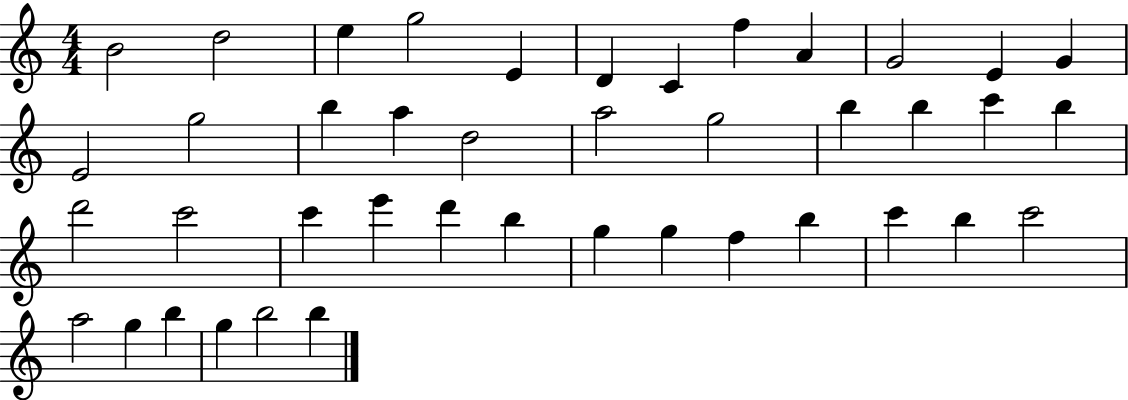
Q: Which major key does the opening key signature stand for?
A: C major